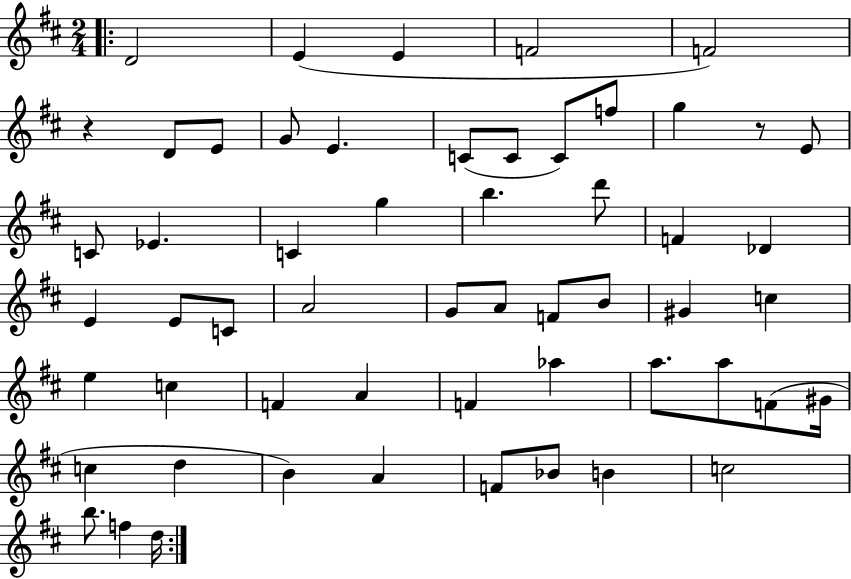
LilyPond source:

{
  \clef treble
  \numericTimeSignature
  \time 2/4
  \key d \major
  \repeat volta 2 { \bar ".|:" d'2 | e'4( e'4 | f'2 | f'2) | \break r4 d'8 e'8 | g'8 e'4. | c'8( c'8 c'8) f''8 | g''4 r8 e'8 | \break c'8 ees'4. | c'4 g''4 | b''4. d'''8 | f'4 des'4 | \break e'4 e'8 c'8 | a'2 | g'8 a'8 f'8 b'8 | gis'4 c''4 | \break e''4 c''4 | f'4 a'4 | f'4 aes''4 | a''8. a''8 f'8( gis'16 | \break c''4 d''4 | b'4) a'4 | f'8 bes'8 b'4 | c''2 | \break b''8. f''4 d''16 | }
}